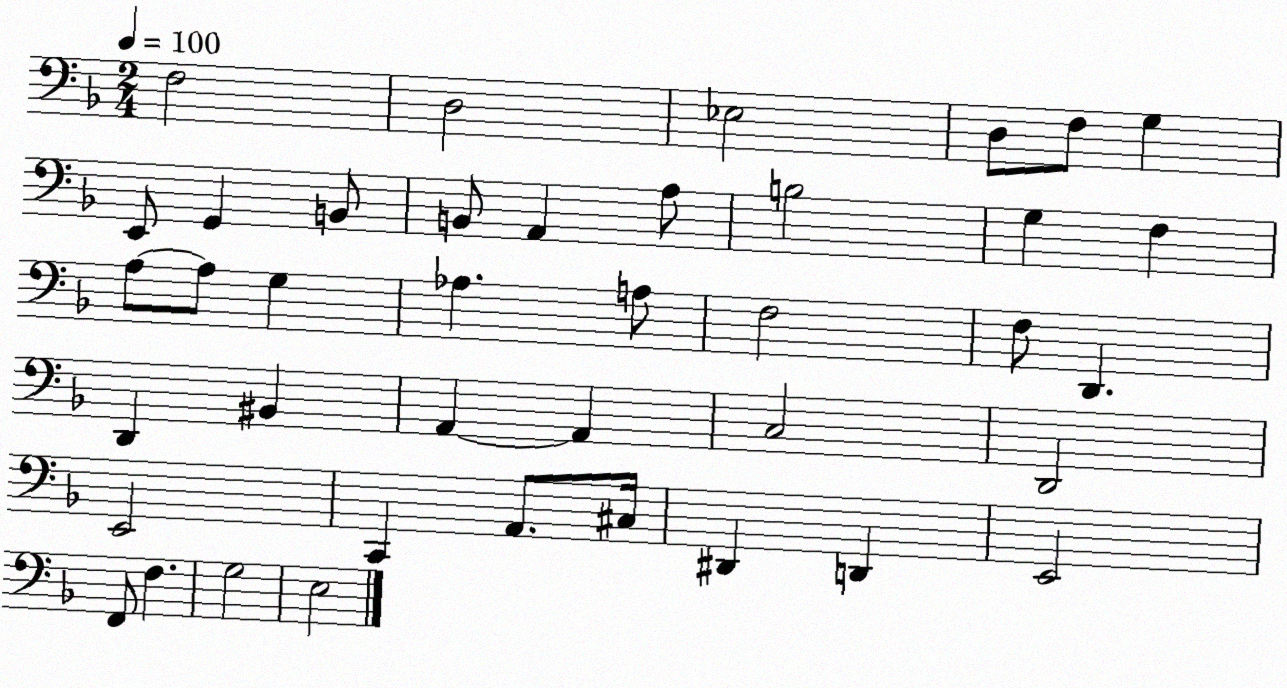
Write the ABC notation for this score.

X:1
T:
M:2/4
L:1/8
Q:1/4=100
K:F clef=bass
F,4 | D,4 | _E,4 | D, F, G,2 |
E,, G,,2 =B,, | =B,, A,,2 A, | =B,4 | G,2 F,2 |
A,- A, G,2 | _A,3 =A, | F,4 | F, D,,3 |
D,,2 ^B,,2 | A,,2- A,,2 | C,4 | D,,4 |
E,,4 | C,,2 A,,3/2 ^C,/2 | ^D,,2 =D,,2 | E,,4 |
F,, F,3 | G,4 | E,4 |]